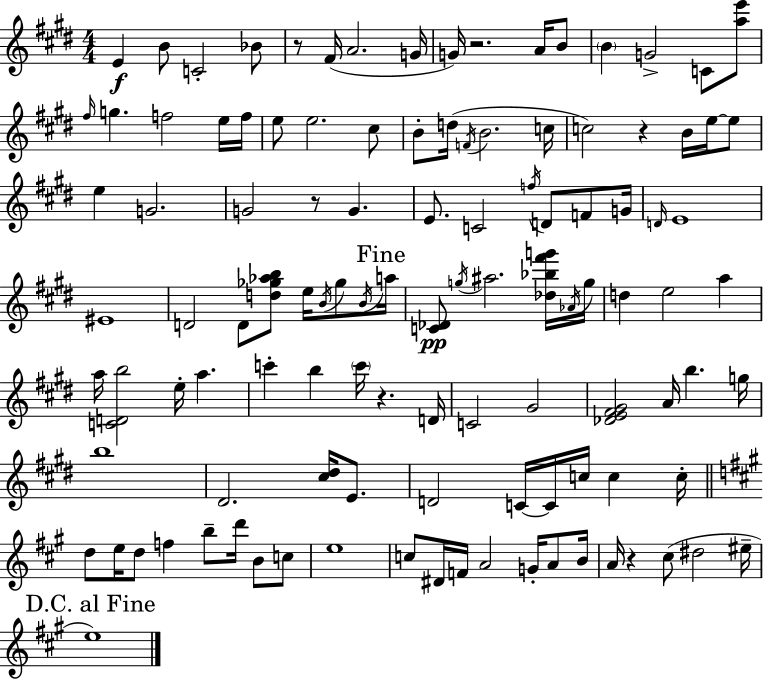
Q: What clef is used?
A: treble